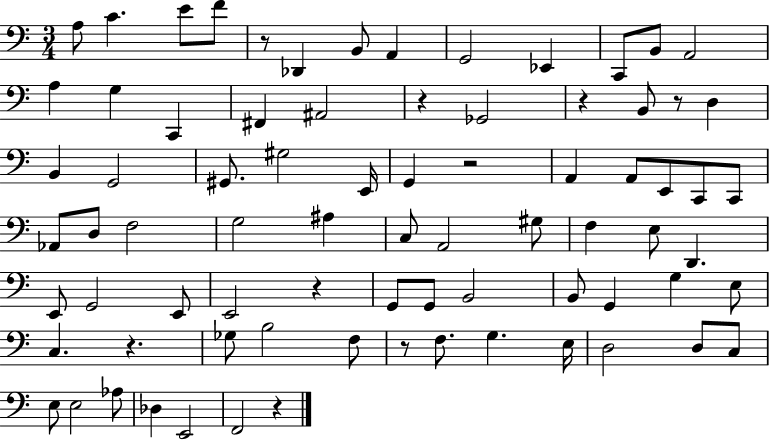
X:1
T:
M:3/4
L:1/8
K:C clef=bass
A, C3 E F | z _D,,2 B,, A,,2 | G,,4 _E,,2 | C,, B,, A,,4 |
A,2 G,2 C,,2 | ^F,,2 ^A,,4 | z2 _G,,4 | z2 B,, z D,2 |
B,,2 G,,4 | ^G,,3/2 ^G,4 E,,/2 | G,,2 z4 | A,,2 A,, E,, C,, C,, |
_A,, D, F,4 | G,4 ^A,2 | C, A,,4 ^G, | F,2 E, D,,3 |
E,, G,,4 E,, | E,,4 z2 | G,, G,, B,,4 | B,, G,,2 G,2 E, |
C,3 z3 | _G, B,4 F, | z F,3/2 G,3 E,/2 | D,4 D, C, |
E, E,4 _A, | _D,2 E,,4 | F,,4 z2 |]